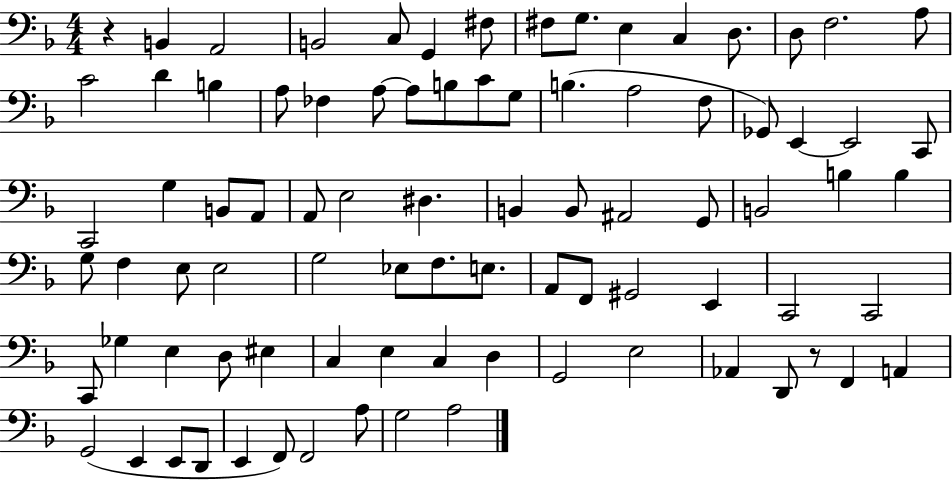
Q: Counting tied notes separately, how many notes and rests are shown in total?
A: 86